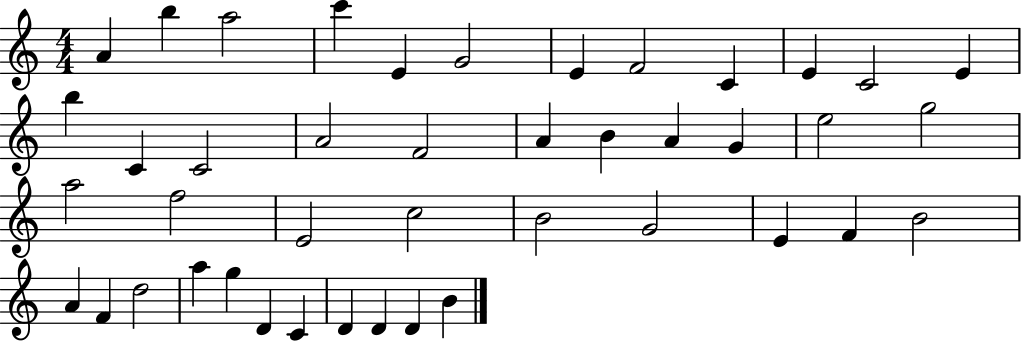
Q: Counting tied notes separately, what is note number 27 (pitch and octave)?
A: C5